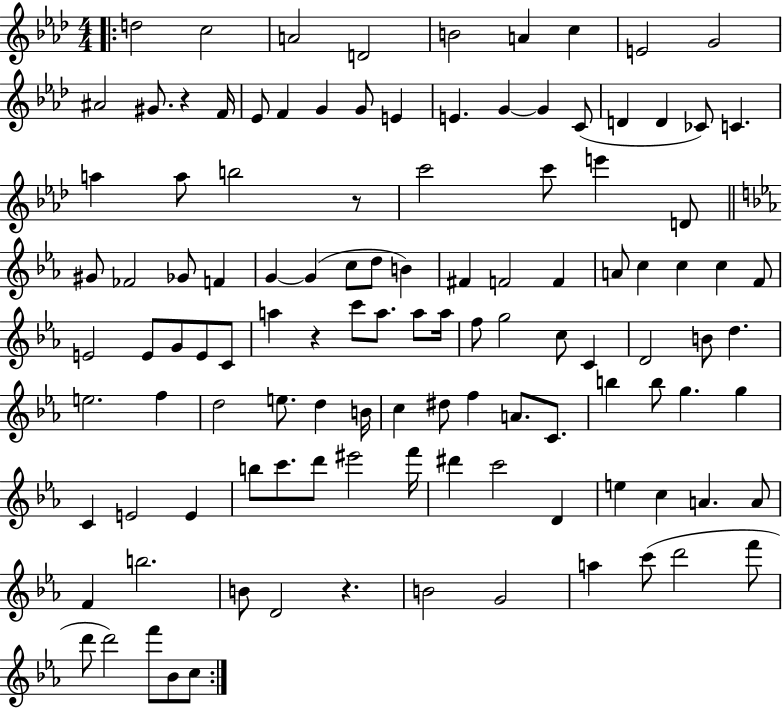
X:1
T:
M:4/4
L:1/8
K:Ab
|: =d4 c4 | =A4 =D4 | =B4 =A2 c2 | =E4 G4 |
^A4 ^G3/2 z2 F/2 | E F2 G2 G =E2 | =E3 G2- G2 (C | =D2 =D2 _C) =C3 |
=a2 =a =b4 z | c'4 c' =e'2 =D ||
K:Eb
^G _F4 _G =F2 | G2- (G2 c d =B2) | ^F2 =F4 =F2 | =A c2 c2 c2 F |
=E4 =E G =E C | =a2 z2 c' =a3/2 =a =a/2 | f g4 c C2 | D4 =B d3 |
=e6 f2 | d4 =e3/2 d2 =B/2 | c2 ^d f2 =A3/2 C3/2 | =b2 =b g3 g2 |
C2 =E4 =E2 | =b c'3/2 d' ^e'4 f'/2 | ^d'2 c'4 =D2 | =e2 c2 =A3 =A |
F2 =b6 | =B D4 z3 | =B4 G4 | =a2 (c' d'4 f' |
d' d'4) f' B c :|